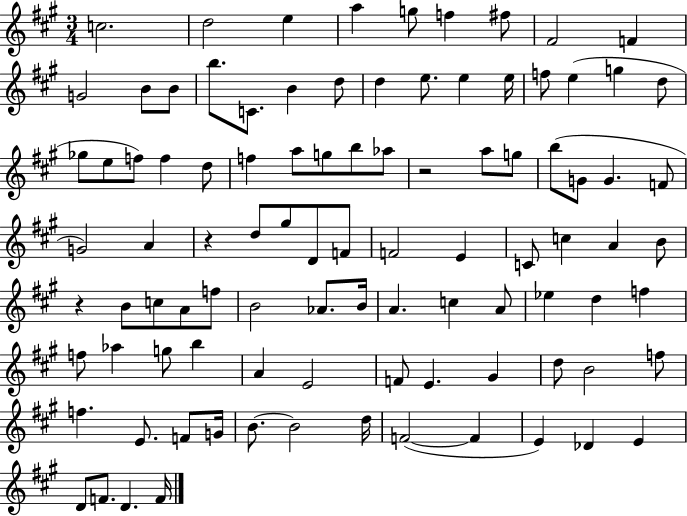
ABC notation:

X:1
T:
M:3/4
L:1/8
K:A
=c6 | d4 e2 | a2 =g =f2 ^f | F4 =F2 |
=G4 B B | b3/2 =C3/2 B2 d | d2 e3/2 e2 e/2 | =f (e2 =g2 d |
_g e =f) =f2 d | =f2 a =g b _a | z4 a =g | (b =G =G3 =F |
=G4) A2 | z2 d g D =F | =F4 E2 | =C =c2 A2 B |
z2 B =c A =f | B4 _A3/2 B/2 | A3 =c2 A | _e2 d2 =f2 |
=f _a2 =g b2 | A2 E4 | =F E3 G2 | d B4 =f |
=f3 E3/2 =F =G/2 | B3/2- B4 d/2 | (=F4- =F2 | E2) _D2 E2 |
D =F3/2 D3 =F/2 |]